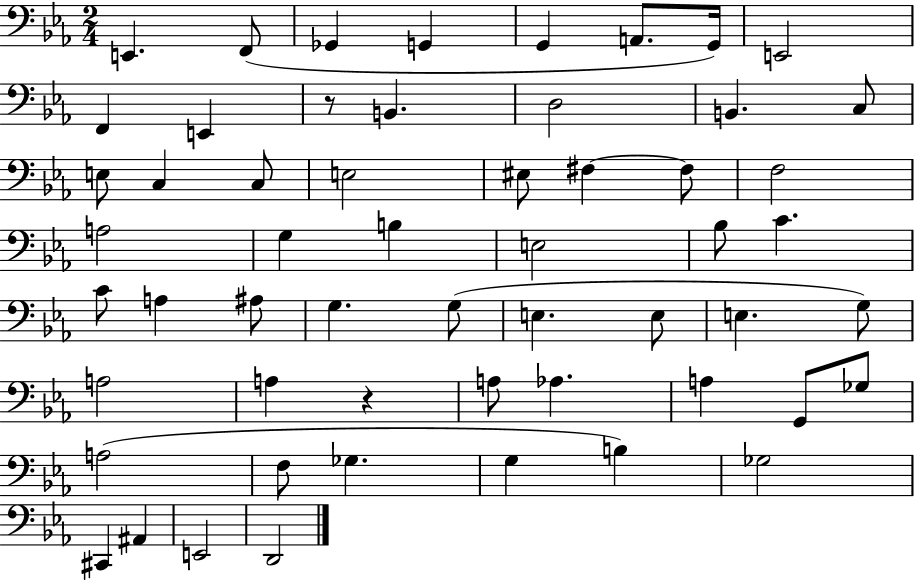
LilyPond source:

{
  \clef bass
  \numericTimeSignature
  \time 2/4
  \key ees \major
  e,4. f,8( | ges,4 g,4 | g,4 a,8. g,16) | e,2 | \break f,4 e,4 | r8 b,4. | d2 | b,4. c8 | \break e8 c4 c8 | e2 | eis8 fis4~ fis8 | f2 | \break a2 | g4 b4 | e2 | bes8 c'4. | \break c'8 a4 ais8 | g4. g8( | e4. e8 | e4. g8) | \break a2 | a4 r4 | a8 aes4. | a4 g,8 ges8 | \break a2( | f8 ges4. | g4 b4) | ges2 | \break cis,4 ais,4 | e,2 | d,2 | \bar "|."
}